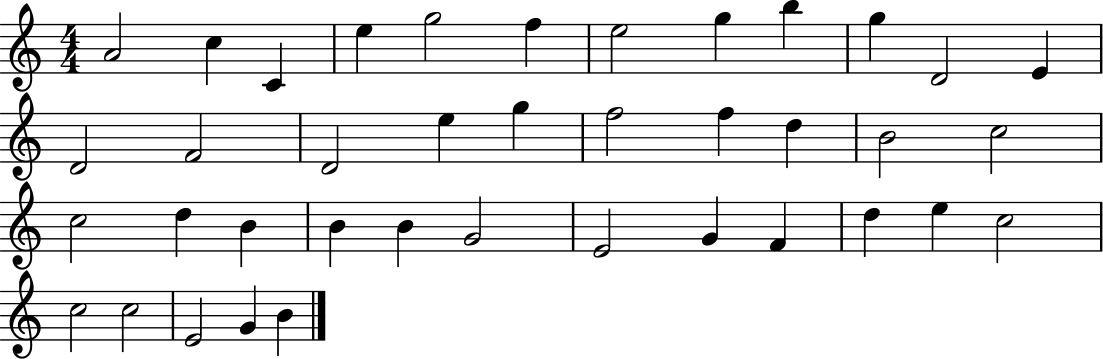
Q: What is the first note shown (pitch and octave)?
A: A4